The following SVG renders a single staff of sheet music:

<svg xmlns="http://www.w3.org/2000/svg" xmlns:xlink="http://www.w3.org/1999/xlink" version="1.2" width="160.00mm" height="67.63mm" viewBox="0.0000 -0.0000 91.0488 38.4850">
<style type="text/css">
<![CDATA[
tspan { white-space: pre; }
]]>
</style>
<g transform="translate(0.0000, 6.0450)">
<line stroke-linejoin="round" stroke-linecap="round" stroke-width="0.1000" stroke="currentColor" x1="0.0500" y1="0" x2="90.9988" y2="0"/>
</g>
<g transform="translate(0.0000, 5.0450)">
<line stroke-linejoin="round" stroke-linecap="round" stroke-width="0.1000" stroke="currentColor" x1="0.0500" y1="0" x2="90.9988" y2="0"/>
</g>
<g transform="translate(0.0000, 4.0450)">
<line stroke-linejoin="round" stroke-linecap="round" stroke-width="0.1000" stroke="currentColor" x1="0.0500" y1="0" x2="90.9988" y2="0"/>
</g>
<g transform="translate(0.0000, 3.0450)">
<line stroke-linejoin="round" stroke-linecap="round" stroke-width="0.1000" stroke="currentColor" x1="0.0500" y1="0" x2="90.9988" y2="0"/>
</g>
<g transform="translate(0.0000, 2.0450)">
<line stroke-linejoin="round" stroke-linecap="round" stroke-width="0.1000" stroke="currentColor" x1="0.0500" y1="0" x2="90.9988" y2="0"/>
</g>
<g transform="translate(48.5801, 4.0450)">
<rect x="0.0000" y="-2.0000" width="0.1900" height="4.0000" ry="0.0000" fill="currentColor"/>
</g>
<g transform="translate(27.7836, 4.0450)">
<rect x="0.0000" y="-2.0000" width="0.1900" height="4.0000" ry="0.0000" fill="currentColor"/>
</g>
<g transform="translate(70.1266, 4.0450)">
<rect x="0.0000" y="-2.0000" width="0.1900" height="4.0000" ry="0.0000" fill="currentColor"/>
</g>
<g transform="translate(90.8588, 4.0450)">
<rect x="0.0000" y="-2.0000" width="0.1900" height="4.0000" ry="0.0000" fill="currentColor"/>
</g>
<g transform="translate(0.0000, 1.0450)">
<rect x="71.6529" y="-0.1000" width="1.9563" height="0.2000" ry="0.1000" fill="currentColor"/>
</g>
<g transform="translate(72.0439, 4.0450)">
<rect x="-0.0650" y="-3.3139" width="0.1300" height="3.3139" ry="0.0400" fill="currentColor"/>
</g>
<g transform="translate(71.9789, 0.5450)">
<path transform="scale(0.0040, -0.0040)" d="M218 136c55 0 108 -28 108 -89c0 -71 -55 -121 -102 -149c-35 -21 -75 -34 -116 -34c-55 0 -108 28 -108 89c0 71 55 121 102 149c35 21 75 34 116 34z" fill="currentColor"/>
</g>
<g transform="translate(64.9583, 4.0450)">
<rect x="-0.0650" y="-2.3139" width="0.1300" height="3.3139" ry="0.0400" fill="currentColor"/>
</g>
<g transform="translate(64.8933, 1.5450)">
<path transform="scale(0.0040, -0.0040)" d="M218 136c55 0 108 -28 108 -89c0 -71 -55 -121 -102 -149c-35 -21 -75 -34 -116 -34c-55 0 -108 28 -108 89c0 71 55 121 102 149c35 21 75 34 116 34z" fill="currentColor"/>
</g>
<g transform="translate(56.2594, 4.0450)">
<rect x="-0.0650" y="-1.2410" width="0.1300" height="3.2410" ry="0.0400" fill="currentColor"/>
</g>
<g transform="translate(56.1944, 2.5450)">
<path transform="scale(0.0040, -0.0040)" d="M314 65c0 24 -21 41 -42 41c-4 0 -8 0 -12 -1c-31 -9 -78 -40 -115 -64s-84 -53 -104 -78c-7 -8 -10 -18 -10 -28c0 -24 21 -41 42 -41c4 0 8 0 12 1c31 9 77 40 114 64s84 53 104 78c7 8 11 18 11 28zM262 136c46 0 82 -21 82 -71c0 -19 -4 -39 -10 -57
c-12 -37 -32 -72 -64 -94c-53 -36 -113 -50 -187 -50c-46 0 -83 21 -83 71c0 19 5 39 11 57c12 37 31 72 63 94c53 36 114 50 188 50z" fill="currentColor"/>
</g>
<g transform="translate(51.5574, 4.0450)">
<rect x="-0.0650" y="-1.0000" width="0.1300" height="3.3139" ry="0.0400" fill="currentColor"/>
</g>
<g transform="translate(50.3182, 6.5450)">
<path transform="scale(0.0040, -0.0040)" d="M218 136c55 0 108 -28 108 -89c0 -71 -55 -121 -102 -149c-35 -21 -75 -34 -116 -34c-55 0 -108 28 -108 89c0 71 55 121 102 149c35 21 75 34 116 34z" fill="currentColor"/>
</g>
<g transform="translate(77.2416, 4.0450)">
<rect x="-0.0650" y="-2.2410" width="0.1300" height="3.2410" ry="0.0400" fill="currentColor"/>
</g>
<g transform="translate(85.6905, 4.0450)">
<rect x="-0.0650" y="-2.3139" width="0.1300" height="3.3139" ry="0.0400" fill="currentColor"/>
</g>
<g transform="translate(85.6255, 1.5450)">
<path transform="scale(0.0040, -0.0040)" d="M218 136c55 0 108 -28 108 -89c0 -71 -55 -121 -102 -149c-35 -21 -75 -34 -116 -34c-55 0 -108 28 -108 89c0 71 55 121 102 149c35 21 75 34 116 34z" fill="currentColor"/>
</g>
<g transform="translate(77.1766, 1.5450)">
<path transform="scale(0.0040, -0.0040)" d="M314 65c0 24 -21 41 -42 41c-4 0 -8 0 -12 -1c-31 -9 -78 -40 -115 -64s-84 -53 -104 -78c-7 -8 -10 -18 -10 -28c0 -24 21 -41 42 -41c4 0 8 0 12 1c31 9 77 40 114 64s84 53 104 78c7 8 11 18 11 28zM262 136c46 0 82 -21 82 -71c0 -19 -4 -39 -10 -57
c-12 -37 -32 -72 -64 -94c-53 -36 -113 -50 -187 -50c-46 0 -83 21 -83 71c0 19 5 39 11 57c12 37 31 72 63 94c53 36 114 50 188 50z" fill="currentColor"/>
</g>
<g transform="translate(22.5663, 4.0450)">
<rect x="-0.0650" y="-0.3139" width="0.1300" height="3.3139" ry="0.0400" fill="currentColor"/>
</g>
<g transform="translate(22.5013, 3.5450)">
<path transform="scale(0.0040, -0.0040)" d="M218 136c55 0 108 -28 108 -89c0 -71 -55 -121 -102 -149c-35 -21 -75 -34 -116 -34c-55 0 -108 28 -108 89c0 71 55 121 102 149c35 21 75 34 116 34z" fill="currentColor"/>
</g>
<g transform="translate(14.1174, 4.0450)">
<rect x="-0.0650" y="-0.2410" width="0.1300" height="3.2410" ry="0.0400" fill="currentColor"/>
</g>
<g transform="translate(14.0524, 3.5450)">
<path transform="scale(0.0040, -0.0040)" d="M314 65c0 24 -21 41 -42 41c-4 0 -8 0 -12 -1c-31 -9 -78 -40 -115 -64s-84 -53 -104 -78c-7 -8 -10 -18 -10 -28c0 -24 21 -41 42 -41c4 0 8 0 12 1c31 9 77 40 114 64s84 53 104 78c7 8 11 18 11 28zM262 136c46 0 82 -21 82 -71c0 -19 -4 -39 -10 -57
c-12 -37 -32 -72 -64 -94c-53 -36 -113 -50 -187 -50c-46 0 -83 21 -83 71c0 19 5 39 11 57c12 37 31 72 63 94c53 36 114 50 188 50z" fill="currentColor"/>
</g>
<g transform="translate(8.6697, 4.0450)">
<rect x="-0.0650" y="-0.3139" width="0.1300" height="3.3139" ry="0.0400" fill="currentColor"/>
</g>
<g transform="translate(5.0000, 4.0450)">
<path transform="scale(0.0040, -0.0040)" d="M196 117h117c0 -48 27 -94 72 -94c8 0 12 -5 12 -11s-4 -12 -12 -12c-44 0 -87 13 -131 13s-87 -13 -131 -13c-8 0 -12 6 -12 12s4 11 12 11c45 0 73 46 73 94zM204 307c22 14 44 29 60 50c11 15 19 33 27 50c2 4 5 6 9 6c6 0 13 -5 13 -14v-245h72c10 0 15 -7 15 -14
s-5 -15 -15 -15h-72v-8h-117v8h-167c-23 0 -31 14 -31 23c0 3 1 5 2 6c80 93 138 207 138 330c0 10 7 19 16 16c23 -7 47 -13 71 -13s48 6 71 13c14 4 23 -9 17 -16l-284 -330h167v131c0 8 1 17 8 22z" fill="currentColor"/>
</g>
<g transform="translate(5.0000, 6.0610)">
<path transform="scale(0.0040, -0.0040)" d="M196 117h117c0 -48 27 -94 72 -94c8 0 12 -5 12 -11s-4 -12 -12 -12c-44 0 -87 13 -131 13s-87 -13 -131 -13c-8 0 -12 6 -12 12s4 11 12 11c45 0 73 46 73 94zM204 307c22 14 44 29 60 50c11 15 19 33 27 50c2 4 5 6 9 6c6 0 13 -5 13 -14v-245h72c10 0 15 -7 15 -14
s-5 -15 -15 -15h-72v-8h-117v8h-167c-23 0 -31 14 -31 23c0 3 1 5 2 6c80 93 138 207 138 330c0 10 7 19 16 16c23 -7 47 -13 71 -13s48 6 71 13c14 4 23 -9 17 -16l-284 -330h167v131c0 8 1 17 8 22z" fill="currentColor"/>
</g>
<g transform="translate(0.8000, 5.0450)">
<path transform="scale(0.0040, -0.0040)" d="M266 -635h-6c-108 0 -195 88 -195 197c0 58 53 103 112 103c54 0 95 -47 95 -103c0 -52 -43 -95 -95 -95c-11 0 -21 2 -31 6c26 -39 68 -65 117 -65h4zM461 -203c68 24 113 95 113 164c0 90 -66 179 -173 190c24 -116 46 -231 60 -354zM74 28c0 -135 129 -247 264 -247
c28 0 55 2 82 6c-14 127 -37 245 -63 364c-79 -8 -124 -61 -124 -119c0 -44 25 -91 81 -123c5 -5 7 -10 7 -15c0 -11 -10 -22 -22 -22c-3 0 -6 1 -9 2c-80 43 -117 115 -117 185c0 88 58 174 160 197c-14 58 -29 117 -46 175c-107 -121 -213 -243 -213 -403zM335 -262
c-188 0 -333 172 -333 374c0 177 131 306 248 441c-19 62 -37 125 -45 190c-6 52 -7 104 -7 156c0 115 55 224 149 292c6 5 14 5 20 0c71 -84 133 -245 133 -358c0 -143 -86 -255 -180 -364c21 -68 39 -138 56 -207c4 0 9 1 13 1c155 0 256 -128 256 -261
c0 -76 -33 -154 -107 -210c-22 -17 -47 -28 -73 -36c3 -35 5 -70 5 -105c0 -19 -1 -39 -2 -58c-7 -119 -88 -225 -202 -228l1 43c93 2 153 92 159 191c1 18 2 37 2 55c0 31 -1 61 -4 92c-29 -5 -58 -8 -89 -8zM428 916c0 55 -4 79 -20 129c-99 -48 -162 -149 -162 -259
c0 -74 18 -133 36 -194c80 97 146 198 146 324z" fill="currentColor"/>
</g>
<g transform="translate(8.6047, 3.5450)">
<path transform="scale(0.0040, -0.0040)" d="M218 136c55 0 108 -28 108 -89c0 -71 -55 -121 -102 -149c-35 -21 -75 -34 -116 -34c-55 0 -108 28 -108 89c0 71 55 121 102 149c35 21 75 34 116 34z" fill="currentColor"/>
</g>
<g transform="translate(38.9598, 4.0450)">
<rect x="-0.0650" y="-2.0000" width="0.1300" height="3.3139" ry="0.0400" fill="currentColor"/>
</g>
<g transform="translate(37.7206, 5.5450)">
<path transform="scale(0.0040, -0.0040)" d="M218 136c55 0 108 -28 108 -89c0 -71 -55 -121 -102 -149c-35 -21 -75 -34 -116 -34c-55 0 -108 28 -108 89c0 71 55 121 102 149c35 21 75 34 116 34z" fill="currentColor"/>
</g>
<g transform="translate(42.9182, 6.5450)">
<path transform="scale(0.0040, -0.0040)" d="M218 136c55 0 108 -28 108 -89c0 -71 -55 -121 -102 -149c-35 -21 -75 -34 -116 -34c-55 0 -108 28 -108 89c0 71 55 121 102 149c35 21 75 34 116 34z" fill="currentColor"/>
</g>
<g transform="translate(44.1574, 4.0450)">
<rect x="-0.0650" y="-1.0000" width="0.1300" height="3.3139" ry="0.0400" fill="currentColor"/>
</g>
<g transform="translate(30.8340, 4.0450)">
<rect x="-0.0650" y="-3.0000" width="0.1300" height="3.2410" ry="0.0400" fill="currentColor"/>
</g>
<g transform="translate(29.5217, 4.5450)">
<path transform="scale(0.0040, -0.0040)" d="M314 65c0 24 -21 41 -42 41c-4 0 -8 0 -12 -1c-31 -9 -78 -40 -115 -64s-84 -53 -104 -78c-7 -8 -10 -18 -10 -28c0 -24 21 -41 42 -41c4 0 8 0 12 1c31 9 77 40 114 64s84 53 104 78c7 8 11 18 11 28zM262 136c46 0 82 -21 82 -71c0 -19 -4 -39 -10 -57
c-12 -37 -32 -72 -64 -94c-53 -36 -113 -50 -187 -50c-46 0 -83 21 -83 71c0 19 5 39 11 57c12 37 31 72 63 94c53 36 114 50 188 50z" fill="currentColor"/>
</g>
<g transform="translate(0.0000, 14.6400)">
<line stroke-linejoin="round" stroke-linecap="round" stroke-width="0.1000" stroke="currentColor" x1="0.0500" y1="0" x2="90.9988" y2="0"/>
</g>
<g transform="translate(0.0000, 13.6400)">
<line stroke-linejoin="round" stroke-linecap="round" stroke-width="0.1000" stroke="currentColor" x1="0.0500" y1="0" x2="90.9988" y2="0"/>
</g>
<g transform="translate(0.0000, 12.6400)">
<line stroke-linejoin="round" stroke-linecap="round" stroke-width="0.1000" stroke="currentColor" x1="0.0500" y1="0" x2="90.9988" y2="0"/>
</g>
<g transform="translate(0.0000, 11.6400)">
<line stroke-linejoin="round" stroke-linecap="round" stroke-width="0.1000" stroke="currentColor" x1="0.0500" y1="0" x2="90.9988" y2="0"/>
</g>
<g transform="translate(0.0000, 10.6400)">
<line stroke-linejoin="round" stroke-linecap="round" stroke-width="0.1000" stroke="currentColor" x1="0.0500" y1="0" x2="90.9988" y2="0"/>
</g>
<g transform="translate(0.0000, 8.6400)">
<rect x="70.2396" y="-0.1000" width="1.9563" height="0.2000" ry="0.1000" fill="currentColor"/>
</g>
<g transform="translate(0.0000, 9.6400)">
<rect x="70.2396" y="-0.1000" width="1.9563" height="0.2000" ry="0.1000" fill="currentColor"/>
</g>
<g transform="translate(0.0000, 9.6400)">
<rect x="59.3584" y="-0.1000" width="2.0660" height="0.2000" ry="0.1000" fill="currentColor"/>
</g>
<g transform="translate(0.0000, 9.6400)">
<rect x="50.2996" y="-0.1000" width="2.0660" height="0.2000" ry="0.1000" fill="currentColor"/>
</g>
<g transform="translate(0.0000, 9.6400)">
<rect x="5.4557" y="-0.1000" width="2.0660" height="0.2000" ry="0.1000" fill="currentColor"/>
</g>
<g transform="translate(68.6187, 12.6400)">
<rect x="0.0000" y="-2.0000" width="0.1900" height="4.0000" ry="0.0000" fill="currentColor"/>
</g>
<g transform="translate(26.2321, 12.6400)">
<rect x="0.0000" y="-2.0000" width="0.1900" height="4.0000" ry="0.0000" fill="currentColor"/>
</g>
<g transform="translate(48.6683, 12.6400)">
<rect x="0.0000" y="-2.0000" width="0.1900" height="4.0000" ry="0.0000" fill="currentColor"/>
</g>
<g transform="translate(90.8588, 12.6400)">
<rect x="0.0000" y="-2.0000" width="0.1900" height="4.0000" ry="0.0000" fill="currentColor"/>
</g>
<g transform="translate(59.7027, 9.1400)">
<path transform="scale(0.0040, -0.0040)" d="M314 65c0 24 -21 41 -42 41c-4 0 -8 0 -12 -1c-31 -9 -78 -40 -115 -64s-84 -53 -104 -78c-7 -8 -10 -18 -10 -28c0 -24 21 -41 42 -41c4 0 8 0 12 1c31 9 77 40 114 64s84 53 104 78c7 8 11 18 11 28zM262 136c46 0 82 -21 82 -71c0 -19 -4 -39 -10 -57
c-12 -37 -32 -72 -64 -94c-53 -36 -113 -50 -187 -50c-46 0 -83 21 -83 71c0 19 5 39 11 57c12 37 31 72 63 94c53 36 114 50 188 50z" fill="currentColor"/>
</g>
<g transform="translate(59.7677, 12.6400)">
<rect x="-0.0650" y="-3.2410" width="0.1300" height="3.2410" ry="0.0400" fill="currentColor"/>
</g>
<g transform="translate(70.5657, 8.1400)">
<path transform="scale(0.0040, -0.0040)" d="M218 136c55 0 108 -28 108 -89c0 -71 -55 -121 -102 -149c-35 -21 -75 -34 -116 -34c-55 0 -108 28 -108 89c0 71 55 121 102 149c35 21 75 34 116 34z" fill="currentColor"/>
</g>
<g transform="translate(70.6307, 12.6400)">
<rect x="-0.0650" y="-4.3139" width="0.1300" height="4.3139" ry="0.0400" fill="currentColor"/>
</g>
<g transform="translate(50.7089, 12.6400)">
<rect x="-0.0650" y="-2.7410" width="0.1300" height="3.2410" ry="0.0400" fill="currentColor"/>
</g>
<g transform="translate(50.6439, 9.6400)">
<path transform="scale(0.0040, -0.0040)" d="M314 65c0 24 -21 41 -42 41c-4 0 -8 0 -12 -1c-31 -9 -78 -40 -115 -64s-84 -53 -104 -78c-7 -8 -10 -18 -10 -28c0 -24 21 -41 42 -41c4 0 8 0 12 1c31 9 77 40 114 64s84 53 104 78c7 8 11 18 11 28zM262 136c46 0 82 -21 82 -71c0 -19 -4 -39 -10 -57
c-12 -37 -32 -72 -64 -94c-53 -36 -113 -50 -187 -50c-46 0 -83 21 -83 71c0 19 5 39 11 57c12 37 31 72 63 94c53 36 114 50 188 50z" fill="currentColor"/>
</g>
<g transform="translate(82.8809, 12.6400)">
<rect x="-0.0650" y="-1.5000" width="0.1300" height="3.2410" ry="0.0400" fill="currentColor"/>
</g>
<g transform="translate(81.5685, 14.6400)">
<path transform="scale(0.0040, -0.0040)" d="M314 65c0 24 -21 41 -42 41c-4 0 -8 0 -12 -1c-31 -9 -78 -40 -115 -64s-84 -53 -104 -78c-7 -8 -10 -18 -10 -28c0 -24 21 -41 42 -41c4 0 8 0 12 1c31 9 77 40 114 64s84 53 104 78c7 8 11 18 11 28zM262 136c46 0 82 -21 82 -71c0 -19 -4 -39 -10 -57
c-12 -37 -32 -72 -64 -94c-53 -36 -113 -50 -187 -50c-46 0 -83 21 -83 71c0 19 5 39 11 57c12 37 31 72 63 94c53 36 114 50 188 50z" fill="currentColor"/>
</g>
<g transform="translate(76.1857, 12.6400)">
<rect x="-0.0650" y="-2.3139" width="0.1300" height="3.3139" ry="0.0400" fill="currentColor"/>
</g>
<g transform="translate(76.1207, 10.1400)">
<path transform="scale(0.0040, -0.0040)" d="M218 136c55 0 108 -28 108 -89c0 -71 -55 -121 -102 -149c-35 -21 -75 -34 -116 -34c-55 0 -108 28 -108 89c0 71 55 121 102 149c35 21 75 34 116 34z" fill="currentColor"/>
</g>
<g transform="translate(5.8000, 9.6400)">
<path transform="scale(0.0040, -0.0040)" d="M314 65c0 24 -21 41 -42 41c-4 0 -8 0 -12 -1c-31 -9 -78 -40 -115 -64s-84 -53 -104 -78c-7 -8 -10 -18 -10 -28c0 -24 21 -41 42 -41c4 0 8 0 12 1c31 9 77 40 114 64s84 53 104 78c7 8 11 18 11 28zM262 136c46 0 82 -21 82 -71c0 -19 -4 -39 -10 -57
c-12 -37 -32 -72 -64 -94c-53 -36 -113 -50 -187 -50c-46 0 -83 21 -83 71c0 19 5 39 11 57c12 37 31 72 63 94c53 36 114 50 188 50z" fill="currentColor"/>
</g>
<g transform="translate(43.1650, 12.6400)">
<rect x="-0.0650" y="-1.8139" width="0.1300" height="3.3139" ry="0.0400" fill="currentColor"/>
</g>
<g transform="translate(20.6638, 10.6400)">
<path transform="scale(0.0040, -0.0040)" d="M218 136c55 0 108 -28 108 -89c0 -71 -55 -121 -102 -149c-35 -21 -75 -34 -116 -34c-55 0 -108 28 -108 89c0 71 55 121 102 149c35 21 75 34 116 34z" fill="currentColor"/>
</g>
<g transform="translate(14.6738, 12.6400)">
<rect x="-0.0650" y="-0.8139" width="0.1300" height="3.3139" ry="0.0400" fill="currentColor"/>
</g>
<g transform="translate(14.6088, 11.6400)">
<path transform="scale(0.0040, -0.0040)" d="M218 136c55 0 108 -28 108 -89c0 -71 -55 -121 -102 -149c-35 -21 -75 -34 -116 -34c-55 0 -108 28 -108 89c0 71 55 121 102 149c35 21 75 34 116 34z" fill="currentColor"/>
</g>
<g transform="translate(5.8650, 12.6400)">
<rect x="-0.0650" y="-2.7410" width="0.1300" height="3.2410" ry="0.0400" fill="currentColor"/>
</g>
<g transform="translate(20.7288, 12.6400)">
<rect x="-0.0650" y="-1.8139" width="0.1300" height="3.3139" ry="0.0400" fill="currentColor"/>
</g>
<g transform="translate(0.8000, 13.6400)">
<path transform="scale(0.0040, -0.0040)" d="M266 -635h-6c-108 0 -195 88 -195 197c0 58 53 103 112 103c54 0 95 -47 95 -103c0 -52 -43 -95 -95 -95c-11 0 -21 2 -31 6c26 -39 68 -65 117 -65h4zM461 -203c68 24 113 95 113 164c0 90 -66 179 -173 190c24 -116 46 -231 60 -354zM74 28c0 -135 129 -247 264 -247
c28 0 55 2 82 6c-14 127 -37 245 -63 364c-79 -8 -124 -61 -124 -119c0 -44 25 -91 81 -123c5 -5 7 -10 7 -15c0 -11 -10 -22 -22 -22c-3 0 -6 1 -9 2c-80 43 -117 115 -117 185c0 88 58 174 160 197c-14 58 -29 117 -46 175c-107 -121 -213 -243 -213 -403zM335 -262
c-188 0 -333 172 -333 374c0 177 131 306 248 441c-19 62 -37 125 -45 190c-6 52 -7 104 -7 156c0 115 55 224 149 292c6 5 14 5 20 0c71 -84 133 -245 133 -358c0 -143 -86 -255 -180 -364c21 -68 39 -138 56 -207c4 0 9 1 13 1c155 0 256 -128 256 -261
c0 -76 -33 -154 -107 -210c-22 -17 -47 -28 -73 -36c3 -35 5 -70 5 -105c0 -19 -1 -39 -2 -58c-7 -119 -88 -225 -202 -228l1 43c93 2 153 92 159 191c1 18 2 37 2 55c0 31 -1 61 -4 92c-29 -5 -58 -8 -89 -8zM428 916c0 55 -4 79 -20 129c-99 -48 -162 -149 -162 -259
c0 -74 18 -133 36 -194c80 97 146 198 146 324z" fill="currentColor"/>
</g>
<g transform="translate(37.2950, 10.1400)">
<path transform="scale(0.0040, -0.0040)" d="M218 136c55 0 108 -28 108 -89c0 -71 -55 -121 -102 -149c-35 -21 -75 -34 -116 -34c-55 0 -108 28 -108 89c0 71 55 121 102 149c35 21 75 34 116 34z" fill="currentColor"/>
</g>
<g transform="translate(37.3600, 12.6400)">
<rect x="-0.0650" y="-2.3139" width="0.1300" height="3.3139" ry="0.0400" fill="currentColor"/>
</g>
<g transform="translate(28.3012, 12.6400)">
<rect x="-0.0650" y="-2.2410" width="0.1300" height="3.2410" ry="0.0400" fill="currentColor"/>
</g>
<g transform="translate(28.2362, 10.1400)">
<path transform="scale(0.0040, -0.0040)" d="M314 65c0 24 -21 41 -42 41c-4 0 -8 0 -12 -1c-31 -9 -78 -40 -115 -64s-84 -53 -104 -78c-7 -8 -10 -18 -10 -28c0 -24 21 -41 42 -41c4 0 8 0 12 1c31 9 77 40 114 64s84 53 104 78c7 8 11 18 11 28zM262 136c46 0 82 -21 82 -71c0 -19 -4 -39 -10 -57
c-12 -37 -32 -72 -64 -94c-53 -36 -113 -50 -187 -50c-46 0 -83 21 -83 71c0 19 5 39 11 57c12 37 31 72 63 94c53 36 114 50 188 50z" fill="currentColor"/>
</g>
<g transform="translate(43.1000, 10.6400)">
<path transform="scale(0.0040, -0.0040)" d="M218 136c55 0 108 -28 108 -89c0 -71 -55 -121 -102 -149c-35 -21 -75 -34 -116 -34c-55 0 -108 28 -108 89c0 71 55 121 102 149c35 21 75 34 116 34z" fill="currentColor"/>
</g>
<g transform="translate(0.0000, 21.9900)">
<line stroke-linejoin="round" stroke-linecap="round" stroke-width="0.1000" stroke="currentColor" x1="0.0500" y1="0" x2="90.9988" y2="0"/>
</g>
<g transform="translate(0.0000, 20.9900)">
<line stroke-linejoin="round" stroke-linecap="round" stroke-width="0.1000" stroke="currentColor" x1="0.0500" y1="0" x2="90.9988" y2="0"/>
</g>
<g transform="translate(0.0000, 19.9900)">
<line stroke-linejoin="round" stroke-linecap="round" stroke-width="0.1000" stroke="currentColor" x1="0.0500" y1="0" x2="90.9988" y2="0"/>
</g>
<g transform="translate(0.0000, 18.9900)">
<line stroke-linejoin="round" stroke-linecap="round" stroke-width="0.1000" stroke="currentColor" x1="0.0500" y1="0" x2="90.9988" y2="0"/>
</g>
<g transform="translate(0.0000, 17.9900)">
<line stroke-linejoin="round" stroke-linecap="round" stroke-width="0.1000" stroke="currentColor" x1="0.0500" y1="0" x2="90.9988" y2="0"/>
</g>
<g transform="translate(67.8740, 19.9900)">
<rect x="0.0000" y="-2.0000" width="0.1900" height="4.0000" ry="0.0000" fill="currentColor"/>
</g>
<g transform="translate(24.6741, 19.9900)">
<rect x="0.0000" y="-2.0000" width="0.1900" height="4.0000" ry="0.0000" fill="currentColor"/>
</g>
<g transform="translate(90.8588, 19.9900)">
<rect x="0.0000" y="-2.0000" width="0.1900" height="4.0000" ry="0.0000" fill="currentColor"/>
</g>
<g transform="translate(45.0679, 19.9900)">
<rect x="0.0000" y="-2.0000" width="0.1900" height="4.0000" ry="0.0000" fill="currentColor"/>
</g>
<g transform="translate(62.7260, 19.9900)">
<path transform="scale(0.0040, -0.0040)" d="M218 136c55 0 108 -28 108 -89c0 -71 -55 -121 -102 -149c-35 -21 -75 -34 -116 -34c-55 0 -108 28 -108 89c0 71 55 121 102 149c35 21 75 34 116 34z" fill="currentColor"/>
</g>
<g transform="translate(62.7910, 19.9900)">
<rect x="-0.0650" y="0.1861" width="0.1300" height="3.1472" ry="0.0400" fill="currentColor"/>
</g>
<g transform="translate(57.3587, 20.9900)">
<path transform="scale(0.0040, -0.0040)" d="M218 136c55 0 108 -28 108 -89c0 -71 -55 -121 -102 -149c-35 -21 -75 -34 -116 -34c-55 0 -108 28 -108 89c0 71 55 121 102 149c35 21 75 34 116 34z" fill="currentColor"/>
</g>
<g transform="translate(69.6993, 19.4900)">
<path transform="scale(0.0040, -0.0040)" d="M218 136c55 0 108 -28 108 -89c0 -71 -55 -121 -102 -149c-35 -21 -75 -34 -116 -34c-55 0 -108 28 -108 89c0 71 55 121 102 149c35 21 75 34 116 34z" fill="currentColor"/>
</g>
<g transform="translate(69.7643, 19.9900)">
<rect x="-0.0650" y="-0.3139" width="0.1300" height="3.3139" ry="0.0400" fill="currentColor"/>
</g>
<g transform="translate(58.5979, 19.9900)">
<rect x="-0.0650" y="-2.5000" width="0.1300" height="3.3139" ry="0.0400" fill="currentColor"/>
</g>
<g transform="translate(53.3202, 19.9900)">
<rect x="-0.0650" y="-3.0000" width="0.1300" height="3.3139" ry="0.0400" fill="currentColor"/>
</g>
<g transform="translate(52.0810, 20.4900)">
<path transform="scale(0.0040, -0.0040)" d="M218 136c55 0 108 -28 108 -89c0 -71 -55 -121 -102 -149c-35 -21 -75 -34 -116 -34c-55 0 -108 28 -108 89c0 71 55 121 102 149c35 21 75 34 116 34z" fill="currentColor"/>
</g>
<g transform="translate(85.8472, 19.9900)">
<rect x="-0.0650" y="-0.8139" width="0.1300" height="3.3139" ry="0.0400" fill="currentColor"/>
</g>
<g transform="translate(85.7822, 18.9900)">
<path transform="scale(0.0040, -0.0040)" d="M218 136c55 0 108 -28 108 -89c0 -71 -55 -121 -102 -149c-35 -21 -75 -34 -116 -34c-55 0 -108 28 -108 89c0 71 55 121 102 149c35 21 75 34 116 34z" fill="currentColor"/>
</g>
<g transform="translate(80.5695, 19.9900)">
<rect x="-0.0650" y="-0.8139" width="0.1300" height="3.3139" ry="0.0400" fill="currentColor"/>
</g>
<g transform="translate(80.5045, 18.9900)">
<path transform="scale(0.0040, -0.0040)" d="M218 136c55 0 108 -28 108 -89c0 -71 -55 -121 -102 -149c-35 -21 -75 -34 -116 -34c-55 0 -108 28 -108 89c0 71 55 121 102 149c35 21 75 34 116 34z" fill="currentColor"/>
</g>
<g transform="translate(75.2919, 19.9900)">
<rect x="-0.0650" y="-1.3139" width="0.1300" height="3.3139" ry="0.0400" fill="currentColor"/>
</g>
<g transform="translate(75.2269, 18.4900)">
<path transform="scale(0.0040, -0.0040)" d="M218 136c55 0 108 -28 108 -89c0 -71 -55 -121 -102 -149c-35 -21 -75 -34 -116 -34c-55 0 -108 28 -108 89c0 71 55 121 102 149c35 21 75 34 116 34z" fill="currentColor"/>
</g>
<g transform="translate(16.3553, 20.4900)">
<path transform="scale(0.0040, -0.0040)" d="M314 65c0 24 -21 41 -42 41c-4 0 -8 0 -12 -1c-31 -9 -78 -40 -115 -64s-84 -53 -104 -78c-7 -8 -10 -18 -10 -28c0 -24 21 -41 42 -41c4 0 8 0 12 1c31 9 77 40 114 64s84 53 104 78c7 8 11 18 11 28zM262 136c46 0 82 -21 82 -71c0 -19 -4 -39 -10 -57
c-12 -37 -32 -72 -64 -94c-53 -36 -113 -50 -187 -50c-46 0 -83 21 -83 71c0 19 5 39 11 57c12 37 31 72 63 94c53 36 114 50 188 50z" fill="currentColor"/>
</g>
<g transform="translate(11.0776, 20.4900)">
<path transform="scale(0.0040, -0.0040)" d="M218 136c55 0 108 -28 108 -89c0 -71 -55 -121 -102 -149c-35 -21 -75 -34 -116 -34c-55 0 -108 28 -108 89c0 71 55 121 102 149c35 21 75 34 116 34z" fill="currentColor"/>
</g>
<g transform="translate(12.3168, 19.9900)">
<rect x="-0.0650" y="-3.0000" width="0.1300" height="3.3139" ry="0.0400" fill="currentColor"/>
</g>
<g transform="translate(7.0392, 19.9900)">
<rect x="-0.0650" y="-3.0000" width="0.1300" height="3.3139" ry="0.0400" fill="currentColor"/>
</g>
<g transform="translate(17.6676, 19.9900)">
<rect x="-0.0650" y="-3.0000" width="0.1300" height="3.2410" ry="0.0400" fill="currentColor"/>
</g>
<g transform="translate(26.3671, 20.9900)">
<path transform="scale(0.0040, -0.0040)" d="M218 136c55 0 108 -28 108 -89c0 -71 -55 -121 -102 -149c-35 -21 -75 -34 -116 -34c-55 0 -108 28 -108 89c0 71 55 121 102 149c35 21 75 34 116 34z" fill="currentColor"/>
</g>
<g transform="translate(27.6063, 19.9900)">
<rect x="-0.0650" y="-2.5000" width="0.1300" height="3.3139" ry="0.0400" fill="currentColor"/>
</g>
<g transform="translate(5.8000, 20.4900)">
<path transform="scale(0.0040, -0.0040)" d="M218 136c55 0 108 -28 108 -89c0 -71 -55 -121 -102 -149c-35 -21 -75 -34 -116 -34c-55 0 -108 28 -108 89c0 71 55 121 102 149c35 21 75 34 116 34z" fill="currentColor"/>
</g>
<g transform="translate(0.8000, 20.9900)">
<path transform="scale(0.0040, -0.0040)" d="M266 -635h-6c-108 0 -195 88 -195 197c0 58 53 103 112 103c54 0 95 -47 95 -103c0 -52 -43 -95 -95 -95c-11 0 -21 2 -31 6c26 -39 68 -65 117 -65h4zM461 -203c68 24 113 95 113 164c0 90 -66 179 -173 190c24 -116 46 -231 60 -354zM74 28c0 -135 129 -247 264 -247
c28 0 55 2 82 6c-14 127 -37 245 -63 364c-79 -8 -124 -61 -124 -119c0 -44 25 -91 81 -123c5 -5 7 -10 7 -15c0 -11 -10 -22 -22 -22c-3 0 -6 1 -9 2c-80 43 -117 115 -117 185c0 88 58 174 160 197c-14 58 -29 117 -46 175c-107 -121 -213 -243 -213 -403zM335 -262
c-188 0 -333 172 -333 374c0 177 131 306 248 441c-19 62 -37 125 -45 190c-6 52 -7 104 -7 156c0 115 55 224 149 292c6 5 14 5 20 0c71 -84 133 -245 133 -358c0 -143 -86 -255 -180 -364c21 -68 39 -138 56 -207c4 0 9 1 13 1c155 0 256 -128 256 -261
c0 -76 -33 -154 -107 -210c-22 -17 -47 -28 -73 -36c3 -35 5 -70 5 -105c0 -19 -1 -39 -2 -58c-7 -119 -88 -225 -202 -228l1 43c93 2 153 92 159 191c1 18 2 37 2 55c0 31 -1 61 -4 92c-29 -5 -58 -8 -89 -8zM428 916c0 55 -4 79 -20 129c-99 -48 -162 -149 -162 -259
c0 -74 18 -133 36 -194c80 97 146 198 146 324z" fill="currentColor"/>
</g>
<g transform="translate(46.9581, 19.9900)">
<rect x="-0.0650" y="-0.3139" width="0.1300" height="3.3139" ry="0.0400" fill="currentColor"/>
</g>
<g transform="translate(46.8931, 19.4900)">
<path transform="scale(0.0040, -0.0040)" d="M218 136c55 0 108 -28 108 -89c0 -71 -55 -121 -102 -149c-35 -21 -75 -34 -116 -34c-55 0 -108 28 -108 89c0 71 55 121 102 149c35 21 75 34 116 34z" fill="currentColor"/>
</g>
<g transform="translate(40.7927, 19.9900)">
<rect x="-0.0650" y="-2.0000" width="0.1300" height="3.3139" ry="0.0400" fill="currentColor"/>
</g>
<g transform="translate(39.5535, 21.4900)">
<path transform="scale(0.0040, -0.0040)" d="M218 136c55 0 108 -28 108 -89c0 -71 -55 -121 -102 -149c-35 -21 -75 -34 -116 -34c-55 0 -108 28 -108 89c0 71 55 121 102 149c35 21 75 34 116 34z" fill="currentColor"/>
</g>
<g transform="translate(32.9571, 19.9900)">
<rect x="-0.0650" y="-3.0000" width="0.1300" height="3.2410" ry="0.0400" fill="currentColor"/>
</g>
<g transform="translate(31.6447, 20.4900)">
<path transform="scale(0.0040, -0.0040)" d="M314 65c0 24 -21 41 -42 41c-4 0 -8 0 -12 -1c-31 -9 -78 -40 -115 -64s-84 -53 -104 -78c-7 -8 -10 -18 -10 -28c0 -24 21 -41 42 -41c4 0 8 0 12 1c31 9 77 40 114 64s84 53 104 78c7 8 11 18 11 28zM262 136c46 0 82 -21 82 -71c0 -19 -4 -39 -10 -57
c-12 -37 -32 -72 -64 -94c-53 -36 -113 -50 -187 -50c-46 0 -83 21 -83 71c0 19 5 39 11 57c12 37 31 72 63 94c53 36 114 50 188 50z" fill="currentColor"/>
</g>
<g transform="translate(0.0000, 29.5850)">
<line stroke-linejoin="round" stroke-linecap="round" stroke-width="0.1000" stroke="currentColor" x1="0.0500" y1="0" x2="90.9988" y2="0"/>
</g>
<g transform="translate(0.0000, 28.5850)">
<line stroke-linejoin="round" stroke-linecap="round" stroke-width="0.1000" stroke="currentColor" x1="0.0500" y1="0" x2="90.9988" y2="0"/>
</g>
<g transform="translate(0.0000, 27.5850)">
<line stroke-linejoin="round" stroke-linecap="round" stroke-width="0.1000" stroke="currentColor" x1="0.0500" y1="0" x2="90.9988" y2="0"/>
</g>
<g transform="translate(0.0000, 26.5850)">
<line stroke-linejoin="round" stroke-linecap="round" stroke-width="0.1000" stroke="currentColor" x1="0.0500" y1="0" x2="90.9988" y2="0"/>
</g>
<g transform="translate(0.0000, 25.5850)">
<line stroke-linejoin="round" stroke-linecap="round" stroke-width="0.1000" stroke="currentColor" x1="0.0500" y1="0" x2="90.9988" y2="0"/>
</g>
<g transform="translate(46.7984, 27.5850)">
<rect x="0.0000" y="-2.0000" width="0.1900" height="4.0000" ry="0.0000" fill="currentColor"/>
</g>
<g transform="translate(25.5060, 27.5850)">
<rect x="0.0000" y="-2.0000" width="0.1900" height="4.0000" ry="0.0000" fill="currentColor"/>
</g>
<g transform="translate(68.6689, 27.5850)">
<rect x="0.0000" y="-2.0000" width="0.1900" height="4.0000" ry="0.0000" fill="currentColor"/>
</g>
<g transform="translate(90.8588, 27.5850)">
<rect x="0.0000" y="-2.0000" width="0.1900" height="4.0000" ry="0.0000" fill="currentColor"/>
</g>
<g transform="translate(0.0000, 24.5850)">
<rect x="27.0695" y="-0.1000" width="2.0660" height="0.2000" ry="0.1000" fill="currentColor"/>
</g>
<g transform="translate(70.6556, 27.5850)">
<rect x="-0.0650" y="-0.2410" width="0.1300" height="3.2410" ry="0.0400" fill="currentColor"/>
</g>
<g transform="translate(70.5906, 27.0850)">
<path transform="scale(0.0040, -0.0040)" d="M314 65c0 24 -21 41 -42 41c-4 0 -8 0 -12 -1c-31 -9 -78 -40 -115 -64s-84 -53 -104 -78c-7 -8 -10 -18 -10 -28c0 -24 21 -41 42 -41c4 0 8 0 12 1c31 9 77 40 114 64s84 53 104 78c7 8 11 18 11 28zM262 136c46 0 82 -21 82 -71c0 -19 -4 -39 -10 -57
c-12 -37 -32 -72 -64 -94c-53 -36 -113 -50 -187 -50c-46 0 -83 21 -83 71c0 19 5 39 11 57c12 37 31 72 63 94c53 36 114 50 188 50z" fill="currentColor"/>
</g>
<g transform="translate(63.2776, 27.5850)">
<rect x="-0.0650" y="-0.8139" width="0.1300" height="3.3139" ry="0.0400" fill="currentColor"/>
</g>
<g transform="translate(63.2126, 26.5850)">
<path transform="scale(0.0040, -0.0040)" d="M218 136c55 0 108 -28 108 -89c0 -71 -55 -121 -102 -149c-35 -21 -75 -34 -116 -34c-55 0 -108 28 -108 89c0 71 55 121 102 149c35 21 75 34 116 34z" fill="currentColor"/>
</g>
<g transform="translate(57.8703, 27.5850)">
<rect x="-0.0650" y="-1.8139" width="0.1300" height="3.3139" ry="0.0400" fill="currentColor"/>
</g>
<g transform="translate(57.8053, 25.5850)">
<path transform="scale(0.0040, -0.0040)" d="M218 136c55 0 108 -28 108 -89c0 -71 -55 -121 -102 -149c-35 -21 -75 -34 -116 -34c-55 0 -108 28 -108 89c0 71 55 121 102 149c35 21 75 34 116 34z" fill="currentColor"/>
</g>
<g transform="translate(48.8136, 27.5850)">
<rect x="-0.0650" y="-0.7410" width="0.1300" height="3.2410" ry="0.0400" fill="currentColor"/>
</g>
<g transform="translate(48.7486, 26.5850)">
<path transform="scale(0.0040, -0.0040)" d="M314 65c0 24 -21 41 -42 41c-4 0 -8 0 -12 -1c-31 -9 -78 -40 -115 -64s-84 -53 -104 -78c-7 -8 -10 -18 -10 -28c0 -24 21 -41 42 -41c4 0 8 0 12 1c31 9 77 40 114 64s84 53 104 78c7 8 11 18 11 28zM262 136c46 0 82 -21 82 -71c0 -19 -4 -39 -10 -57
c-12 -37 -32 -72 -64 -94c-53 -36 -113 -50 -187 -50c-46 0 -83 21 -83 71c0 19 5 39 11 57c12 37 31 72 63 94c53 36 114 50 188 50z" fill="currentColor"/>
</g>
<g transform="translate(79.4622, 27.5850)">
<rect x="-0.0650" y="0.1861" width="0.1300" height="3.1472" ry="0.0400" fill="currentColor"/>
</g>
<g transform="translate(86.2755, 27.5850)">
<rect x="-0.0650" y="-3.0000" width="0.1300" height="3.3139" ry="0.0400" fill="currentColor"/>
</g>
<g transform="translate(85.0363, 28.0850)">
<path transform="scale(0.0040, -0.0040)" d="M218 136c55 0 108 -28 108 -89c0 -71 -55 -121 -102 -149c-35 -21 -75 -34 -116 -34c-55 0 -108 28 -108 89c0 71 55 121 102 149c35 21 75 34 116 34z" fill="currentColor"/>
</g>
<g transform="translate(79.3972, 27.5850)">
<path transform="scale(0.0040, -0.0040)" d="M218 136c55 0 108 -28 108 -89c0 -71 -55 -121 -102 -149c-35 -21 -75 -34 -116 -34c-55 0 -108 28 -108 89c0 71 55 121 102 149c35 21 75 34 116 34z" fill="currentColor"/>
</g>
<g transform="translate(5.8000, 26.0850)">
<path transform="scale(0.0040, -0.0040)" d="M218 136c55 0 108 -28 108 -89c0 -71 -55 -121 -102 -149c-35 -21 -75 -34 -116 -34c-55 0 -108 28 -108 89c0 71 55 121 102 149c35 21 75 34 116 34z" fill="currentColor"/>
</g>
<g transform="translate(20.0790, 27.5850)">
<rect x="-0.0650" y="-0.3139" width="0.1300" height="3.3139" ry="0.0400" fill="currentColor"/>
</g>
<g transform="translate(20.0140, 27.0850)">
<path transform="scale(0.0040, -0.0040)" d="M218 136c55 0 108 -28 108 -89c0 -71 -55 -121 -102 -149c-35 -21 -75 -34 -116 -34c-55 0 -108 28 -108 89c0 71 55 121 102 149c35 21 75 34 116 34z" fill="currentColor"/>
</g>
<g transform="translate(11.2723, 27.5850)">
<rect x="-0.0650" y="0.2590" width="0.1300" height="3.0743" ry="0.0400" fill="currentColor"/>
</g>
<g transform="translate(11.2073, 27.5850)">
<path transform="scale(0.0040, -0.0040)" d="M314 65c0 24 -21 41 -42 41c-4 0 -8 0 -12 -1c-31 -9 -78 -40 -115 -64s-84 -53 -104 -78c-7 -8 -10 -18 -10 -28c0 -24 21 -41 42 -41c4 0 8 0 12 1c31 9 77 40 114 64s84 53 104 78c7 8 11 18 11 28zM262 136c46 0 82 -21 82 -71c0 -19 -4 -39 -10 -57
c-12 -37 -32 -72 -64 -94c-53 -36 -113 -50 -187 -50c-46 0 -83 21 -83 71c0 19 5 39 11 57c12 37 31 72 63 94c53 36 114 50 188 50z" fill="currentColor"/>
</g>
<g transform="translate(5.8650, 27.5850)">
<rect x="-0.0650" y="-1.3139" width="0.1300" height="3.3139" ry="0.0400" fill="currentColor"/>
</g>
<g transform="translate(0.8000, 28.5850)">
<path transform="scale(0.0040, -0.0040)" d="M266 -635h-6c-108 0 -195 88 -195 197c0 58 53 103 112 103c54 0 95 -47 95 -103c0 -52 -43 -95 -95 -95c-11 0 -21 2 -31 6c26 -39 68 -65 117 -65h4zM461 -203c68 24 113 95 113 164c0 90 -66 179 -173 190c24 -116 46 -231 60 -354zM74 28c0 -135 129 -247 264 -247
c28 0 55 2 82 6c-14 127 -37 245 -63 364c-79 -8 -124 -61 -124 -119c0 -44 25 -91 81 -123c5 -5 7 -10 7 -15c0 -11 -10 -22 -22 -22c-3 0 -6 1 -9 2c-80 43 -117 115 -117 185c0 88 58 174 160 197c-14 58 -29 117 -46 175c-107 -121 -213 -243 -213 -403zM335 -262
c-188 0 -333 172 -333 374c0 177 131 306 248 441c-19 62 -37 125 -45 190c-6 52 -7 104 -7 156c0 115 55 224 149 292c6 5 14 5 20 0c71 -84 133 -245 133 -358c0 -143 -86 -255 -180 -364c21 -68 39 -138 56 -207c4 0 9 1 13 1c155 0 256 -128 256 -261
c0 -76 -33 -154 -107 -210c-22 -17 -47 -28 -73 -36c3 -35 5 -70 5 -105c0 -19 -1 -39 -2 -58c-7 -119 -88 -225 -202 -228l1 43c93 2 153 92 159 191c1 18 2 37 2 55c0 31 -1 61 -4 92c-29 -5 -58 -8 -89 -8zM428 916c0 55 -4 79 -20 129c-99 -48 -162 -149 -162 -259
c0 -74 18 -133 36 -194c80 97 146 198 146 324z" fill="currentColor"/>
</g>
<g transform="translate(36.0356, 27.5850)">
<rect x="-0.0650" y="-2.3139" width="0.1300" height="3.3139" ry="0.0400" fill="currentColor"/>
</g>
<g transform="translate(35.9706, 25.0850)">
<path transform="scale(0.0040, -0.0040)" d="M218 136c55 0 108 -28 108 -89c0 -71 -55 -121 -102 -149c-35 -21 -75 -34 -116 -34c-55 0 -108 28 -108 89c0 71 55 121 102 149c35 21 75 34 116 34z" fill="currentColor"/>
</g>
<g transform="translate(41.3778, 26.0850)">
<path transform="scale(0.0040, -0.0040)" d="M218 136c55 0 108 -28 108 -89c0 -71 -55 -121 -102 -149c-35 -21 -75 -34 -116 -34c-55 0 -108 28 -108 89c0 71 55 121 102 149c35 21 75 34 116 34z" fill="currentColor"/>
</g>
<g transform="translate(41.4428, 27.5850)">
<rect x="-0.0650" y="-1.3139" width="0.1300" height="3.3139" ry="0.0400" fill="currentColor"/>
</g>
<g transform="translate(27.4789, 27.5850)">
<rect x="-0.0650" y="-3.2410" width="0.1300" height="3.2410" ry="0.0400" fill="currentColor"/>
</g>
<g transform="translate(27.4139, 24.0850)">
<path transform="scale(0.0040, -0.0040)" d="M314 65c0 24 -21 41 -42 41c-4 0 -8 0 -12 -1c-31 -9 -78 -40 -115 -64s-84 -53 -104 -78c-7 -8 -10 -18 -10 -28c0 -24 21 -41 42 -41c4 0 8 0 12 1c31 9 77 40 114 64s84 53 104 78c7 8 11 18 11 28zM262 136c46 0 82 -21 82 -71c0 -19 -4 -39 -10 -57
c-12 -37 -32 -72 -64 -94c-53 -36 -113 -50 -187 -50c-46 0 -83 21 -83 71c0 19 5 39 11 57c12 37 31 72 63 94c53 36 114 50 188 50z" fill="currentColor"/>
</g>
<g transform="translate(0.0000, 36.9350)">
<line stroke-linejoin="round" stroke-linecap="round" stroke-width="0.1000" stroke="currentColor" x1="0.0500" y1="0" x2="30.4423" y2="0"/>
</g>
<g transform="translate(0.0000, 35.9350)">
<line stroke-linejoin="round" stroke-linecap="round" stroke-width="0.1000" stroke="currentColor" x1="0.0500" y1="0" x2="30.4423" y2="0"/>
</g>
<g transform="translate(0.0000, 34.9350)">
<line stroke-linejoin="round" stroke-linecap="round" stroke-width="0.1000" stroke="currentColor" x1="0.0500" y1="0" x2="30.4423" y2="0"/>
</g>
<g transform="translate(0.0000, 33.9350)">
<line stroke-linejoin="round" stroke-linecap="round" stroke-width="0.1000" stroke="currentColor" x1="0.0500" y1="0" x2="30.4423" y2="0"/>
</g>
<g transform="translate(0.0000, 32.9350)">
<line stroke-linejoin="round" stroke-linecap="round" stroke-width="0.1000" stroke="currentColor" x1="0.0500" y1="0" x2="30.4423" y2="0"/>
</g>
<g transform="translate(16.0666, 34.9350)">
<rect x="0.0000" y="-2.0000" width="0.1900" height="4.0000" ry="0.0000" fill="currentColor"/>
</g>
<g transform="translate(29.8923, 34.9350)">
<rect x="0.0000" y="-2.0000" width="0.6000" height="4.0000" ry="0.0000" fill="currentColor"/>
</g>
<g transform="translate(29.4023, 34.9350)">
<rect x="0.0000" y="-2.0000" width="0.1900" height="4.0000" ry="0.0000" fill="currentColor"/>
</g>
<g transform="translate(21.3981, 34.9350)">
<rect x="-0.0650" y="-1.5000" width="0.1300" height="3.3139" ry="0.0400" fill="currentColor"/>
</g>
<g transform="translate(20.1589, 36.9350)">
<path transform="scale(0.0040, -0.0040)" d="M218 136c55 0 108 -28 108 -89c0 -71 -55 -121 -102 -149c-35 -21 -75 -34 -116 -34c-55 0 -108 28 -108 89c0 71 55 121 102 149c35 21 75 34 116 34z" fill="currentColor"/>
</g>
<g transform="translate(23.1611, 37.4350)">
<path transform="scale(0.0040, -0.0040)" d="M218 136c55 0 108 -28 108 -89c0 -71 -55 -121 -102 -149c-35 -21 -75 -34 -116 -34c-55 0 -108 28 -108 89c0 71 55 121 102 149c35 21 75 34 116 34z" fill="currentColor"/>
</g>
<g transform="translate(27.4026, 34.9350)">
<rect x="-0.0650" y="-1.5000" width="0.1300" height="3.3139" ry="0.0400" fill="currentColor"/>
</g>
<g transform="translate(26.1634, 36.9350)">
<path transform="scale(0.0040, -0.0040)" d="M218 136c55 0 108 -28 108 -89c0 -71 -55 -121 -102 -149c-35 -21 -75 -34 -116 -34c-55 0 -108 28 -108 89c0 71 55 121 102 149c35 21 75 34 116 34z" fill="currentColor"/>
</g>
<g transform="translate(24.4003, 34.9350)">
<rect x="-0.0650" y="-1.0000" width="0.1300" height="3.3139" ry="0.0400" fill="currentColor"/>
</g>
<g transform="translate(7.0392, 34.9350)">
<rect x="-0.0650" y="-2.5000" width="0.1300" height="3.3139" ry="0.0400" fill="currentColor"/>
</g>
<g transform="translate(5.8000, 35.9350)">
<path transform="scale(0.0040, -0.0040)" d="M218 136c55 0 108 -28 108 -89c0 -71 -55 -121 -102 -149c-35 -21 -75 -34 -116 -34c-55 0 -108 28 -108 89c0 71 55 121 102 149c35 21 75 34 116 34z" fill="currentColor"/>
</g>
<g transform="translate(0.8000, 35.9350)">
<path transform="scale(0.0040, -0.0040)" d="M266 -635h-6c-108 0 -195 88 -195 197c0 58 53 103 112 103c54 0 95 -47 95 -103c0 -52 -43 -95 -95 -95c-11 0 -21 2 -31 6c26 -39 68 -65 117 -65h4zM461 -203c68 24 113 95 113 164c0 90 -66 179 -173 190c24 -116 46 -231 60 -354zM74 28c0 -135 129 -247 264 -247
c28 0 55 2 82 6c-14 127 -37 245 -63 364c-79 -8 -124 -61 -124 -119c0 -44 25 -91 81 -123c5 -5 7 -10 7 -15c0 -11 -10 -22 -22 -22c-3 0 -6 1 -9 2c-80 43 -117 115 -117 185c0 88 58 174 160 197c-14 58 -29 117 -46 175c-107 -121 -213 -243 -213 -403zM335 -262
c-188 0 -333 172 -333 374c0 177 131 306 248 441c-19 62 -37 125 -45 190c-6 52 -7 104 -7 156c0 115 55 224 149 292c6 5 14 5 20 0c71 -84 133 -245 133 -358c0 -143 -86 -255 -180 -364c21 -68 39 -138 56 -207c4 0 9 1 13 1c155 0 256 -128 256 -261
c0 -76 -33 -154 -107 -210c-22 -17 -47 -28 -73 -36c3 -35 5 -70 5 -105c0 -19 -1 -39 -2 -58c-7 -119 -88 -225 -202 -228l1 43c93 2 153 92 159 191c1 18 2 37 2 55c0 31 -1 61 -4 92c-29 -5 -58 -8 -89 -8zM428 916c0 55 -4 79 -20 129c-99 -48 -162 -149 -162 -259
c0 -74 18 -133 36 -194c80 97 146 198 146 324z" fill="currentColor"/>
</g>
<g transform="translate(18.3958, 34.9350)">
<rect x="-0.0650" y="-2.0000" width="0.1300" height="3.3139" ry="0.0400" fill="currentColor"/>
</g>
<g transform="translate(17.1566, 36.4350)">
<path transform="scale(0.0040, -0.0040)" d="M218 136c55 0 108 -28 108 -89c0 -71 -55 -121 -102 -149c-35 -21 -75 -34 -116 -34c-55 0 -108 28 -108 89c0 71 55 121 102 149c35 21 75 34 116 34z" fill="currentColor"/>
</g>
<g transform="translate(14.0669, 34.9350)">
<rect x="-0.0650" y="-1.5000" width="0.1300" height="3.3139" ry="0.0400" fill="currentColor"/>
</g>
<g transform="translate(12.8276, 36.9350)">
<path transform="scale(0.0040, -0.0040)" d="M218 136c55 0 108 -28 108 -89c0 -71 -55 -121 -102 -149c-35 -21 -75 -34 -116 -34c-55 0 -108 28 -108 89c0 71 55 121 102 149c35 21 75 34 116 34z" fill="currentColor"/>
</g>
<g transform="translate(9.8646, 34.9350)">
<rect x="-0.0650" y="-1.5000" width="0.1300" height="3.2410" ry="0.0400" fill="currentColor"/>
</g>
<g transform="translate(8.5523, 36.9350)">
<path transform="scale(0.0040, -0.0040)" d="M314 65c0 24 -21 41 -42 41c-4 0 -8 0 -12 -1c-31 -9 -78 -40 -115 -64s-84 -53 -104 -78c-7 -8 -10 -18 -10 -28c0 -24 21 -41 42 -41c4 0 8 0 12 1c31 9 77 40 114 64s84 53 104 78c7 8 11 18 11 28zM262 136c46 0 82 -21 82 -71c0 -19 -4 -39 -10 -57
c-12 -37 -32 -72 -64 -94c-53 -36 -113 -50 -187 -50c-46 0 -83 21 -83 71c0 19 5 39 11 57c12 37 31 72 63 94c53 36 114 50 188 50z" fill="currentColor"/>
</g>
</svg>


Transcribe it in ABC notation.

X:1
T:
M:4/4
L:1/8
K:C
c2 c4 c2 | A4 F2 D2 | D2 e4 g2 | b2 g4 g2 |
a4 d2 f2 | g4 g2 f2 | a4 b4 | d'2 g2 E4 |
A2 A2 A4 | G2 A4 F2 | c2 A2 G2 B2 | c2 e2 d2 d2 |
e2 B4 c2 | b4 g2 e2 | d4 f2 d2 | c4 B2 A2 |
G2 E4 E2 | F2 E2 D2 E2 |]